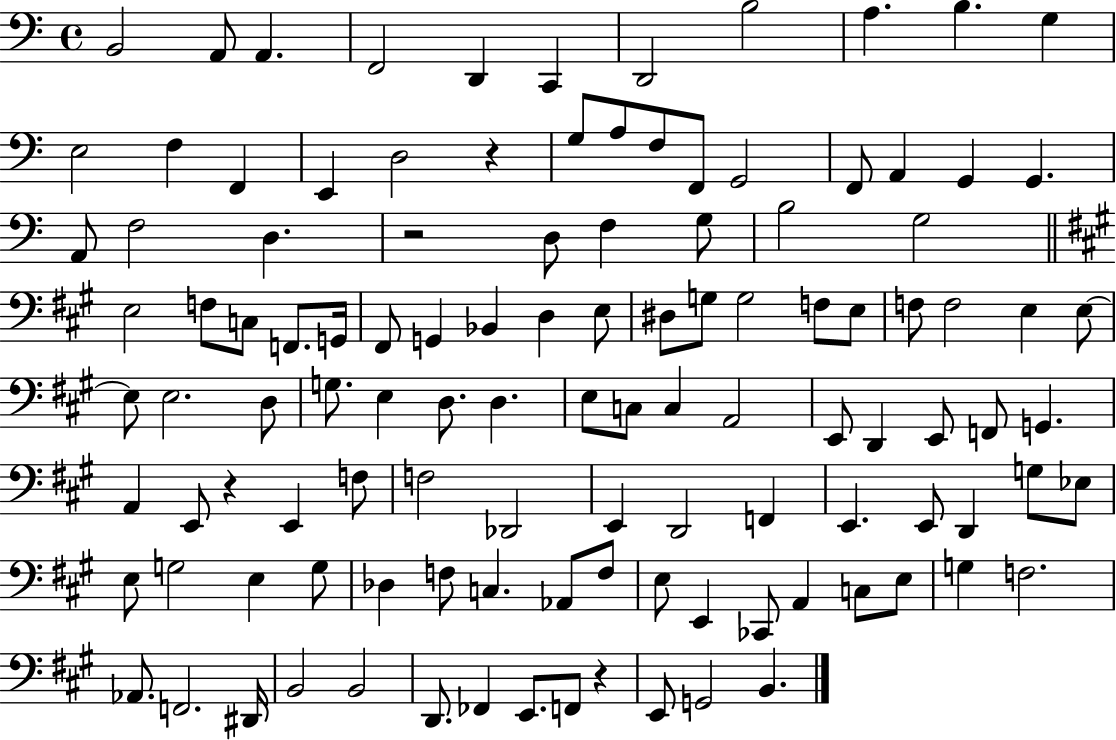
{
  \clef bass
  \time 4/4
  \defaultTimeSignature
  \key c \major
  b,2 a,8 a,4. | f,2 d,4 c,4 | d,2 b2 | a4. b4. g4 | \break e2 f4 f,4 | e,4 d2 r4 | g8 a8 f8 f,8 g,2 | f,8 a,4 g,4 g,4. | \break a,8 f2 d4. | r2 d8 f4 g8 | b2 g2 | \bar "||" \break \key a \major e2 f8 c8 f,8. g,16 | fis,8 g,4 bes,4 d4 e8 | dis8 g8 g2 f8 e8 | f8 f2 e4 e8~ | \break e8 e2. d8 | g8. e4 d8. d4. | e8 c8 c4 a,2 | e,8 d,4 e,8 f,8 g,4. | \break a,4 e,8 r4 e,4 f8 | f2 des,2 | e,4 d,2 f,4 | e,4. e,8 d,4 g8 ees8 | \break e8 g2 e4 g8 | des4 f8 c4. aes,8 f8 | e8 e,4 ces,8 a,4 c8 e8 | g4 f2. | \break aes,8. f,2. dis,16 | b,2 b,2 | d,8. fes,4 e,8. f,8 r4 | e,8 g,2 b,4. | \break \bar "|."
}